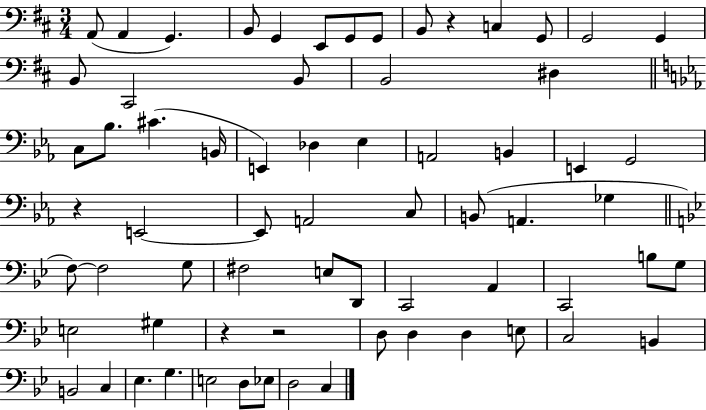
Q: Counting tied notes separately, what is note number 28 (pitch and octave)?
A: E2